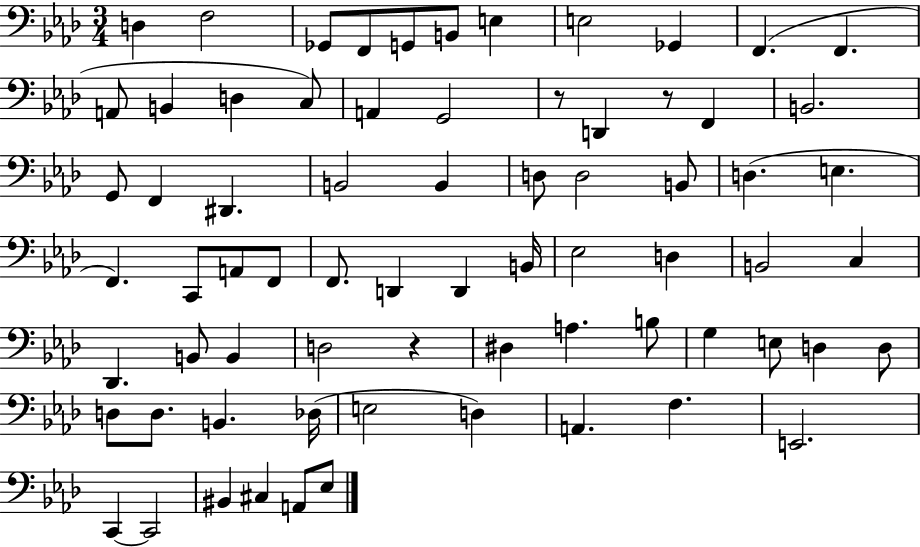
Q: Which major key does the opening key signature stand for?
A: Ab major